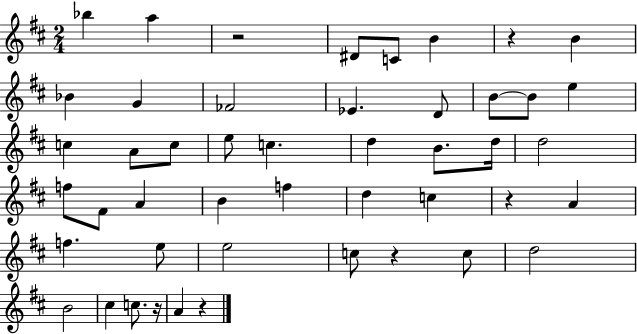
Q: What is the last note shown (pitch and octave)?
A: A4